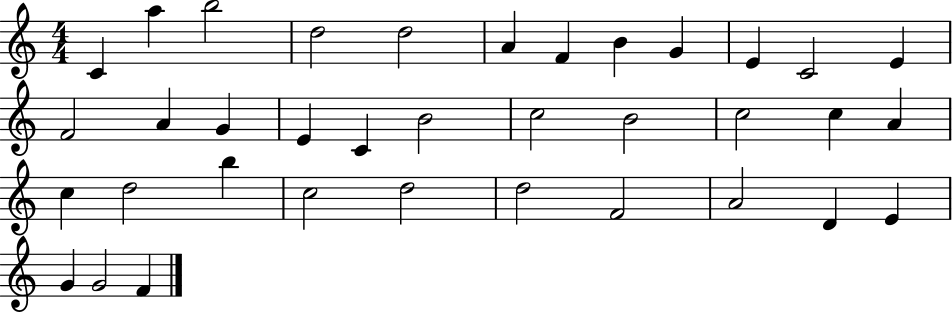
X:1
T:
M:4/4
L:1/8
K:C
C2 a2 b4 | d4 d4 | A2 F2 B2 G2 | E2 C4 E2 |
F4 A2 G2 | E2 C2 B4 | c4 B4 | c4 c2 A2 |
c2 d4 b2 | c4 d4 | d4 F4 | A4 D2 E2 |
G2 G4 F2 |]